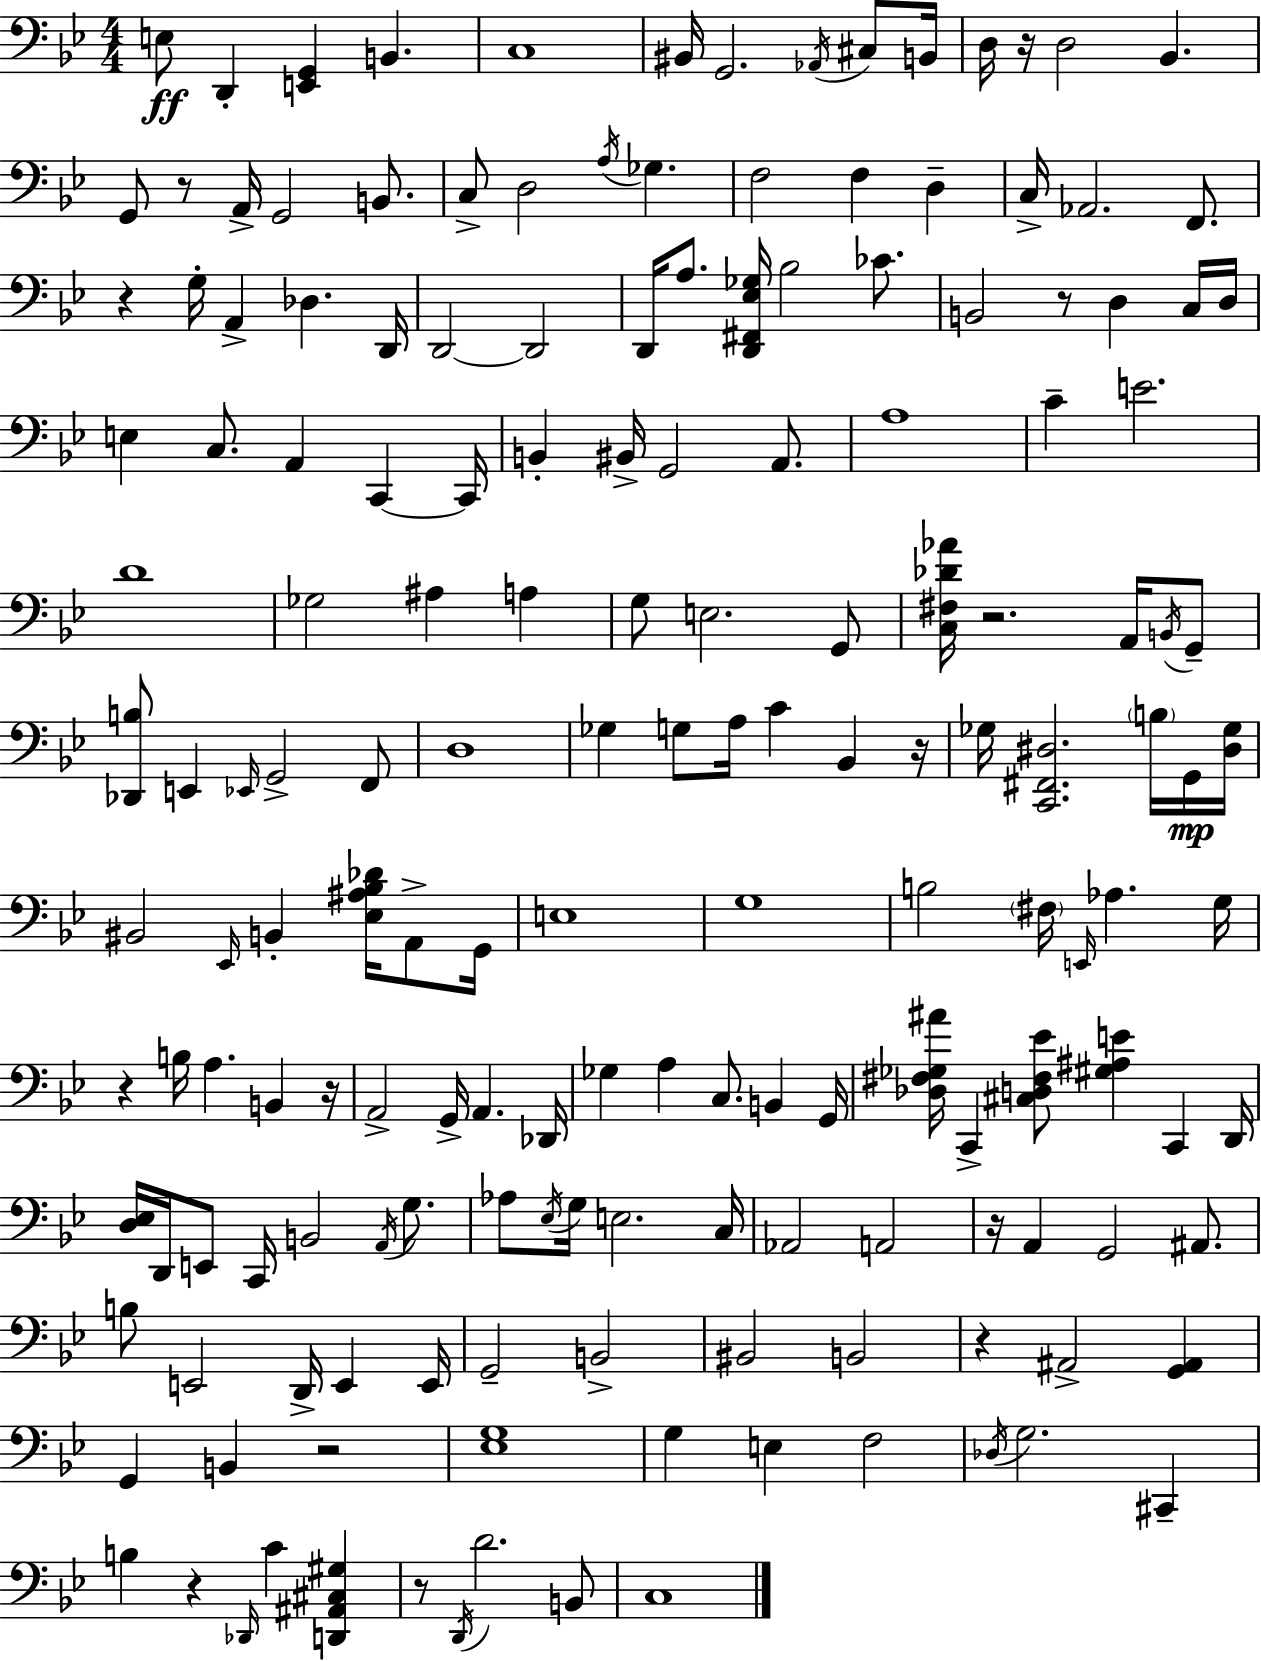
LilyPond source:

{
  \clef bass
  \numericTimeSignature
  \time 4/4
  \key bes \major
  e8\ff d,4-. <e, g,>4 b,4. | c1 | bis,16 g,2. \acciaccatura { aes,16 } cis8 b,16 | d16 r16 d2 bes,4. | \break g,8 r8 a,16-> g,2 b,8. | c8-> d2 \acciaccatura { a16 } ges4. | f2 f4 d4-- | c16-> aes,2. f,8. | \break r4 g16-. a,4-> des4. d,16 | d,2~ d,2 | d,16 a8. <d, fis, ees ges>16 bes2 ces'8. | b,2 r8 d4 c16 d16 | \break e4 c8. a,4 c,4~ c,16 | b,4-. bis,16-> g,2 a,8. | a1 | c'4-- e'2. | \break d'1 | ges2 ais4 a4 | g8 e2. g,8 | <c fis des' aes'>16 r2. a,16 \acciaccatura { b,16 } g,8-- | \break <des, b>8 e,4 \grace { ees,16 } g,2-> f,8 | d1 | ges4 g8 a16 c'4 bes,4 r16 | ges16 <c, fis, dis>2. \parenthesize b16 g,16\mp <dis ges>16 | \break bis,2 \grace { ees,16 } b,4-. <ees ais bes des'>16 a,8-> g,16 | e1 | g1 | b2 \parenthesize fis16 \grace { e,16 } aes4. g16 | \break r4 b16 a4. b,4 r16 | a,2-> g,16-> a,4. des,16 | ges4 a4 c8. b,4 g,16 | <des fis ges ais'>16 c,4-> <cis d fis ees'>8 <gis ais e'>4 c,4 d,16 | \break <d ees>16 d,16 e,8 c,16 b,2 \acciaccatura { a,16 } g8. | aes8 \acciaccatura { ees16 } g16 e2. c16 | aes,2 a,2 | r16 a,4 g,2 ais,8. | \break b8 e,2 d,16-> e,4 e,16 | g,2-- b,2-> | bis,2 b,2 | r4 ais,2-> <g, ais,>4 | \break g,4 b,4 r2 | <ees g>1 | g4 e4 f2 | \acciaccatura { des16 } g2. cis,4-- | \break b4 r4 \grace { des,16 } c'4 <d, ais, cis gis>4 | r8 \acciaccatura { d,16 } d'2. b,8 | c1 | \bar "|."
}